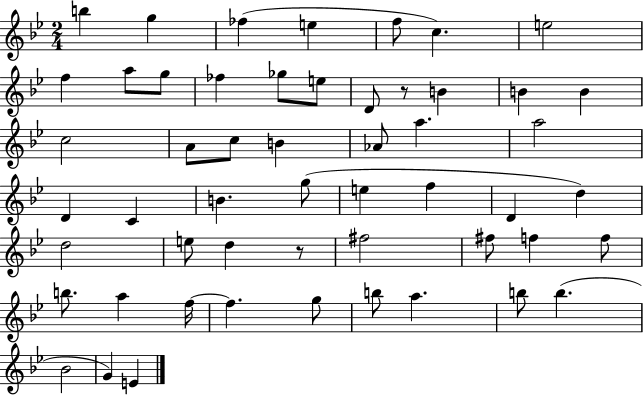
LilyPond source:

{
  \clef treble
  \numericTimeSignature
  \time 2/4
  \key bes \major
  b''4 g''4 | fes''4( e''4 | f''8 c''4.) | e''2 | \break f''4 a''8 g''8 | fes''4 ges''8 e''8 | d'8 r8 b'4 | b'4 b'4 | \break c''2 | a'8 c''8 b'4 | aes'8 a''4. | a''2 | \break d'4 c'4 | b'4. g''8( | e''4 f''4 | d'4 d''4) | \break d''2 | e''8 d''4 r8 | fis''2 | fis''8 f''4 f''8 | \break b''8. a''4 f''16~ | f''4. g''8 | b''8 a''4. | b''8 b''4.( | \break bes'2 | g'4) e'4 | \bar "|."
}